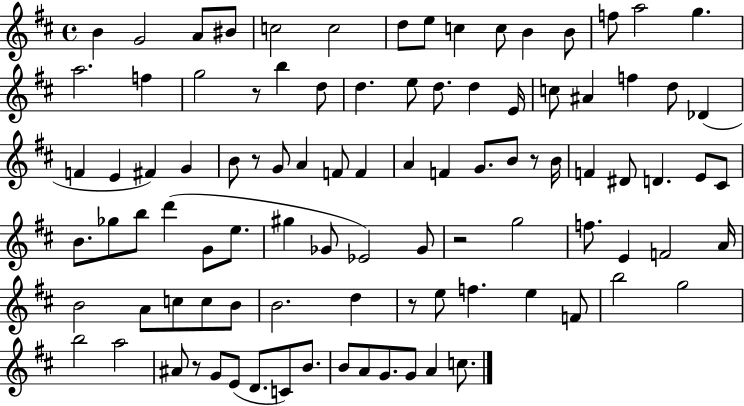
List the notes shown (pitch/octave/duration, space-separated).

B4/q G4/h A4/e B#4/e C5/h C5/h D5/e E5/e C5/q C5/e B4/q B4/e F5/e A5/h G5/q. A5/h. F5/q G5/h R/e B5/q D5/e D5/q. E5/e D5/e. D5/q E4/s C5/e A#4/q F5/q D5/e Db4/q F4/q E4/q F#4/q G4/q B4/e R/e G4/e A4/q F4/e F4/q A4/q F4/q G4/e. B4/e R/e B4/s F4/q D#4/e D4/q. E4/e C#4/e B4/e. Gb5/e B5/e D6/q G4/e E5/e. G#5/q Gb4/e Eb4/h Gb4/e R/h G5/h F5/e. E4/q F4/h A4/s B4/h A4/e C5/e C5/e B4/e B4/h. D5/q R/e E5/e F5/q. E5/q F4/e B5/h G5/h B5/h A5/h A#4/e R/e G4/e E4/e D4/e. C4/e B4/e. B4/e A4/e G4/e. G4/e A4/q C5/e.